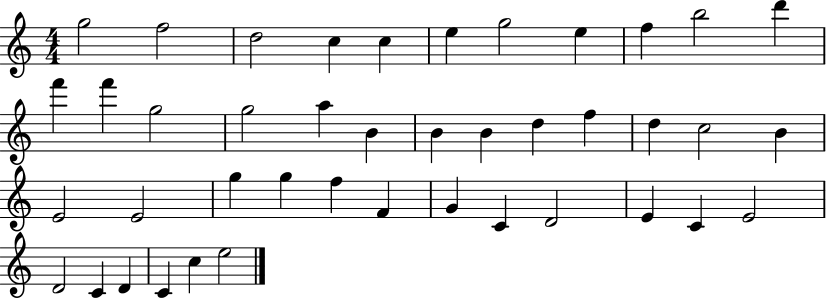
G5/h F5/h D5/h C5/q C5/q E5/q G5/h E5/q F5/q B5/h D6/q F6/q F6/q G5/h G5/h A5/q B4/q B4/q B4/q D5/q F5/q D5/q C5/h B4/q E4/h E4/h G5/q G5/q F5/q F4/q G4/q C4/q D4/h E4/q C4/q E4/h D4/h C4/q D4/q C4/q C5/q E5/h